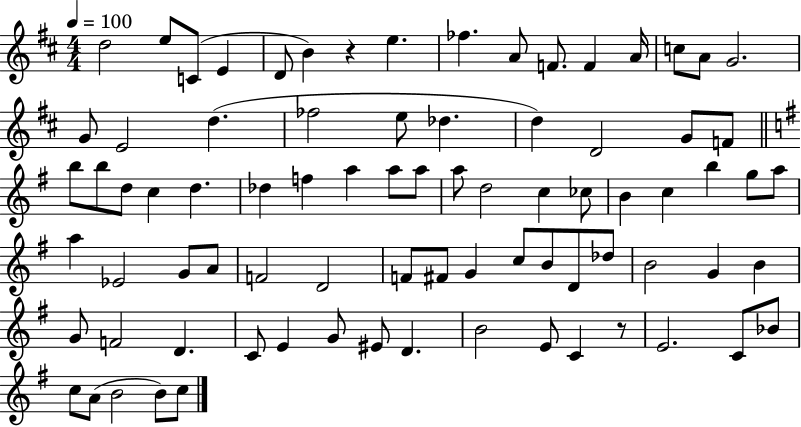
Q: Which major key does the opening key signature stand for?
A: D major